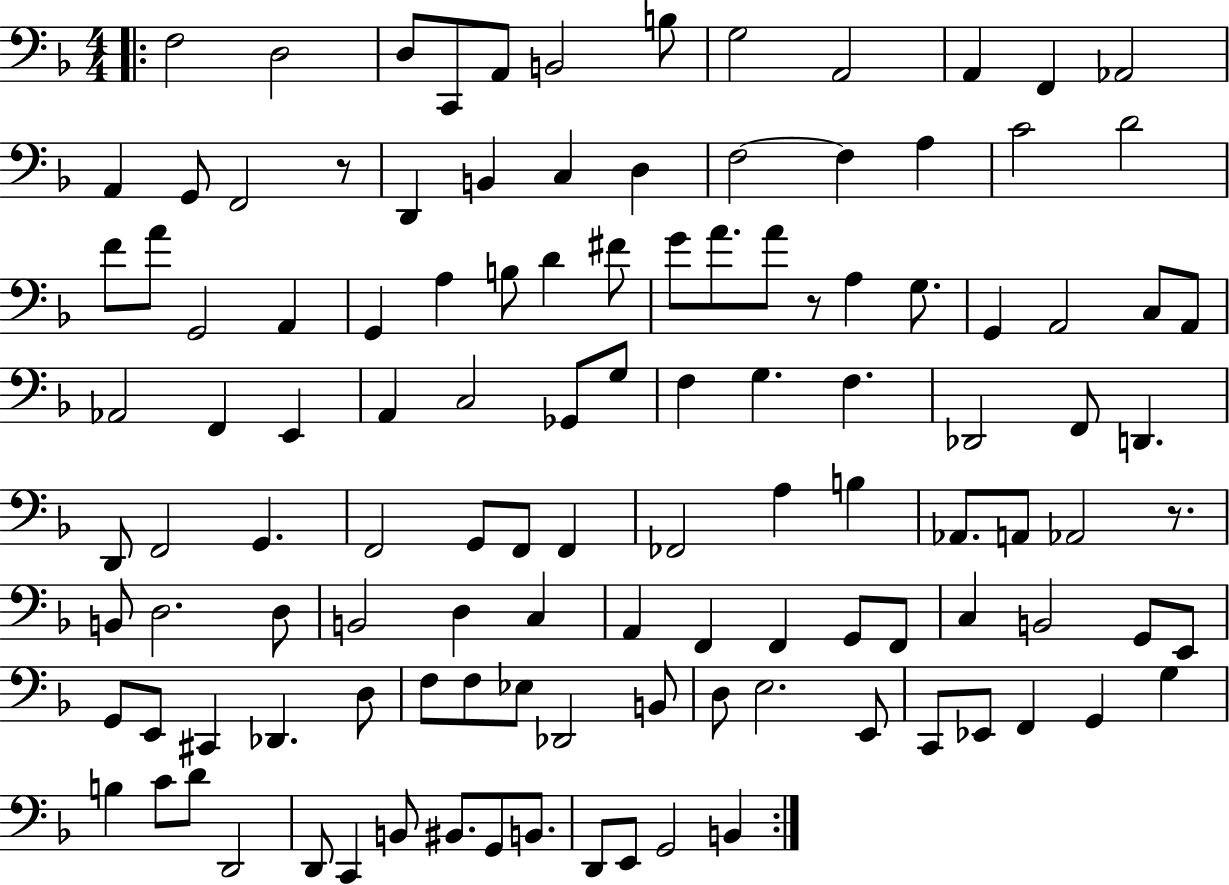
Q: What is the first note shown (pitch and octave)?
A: F3